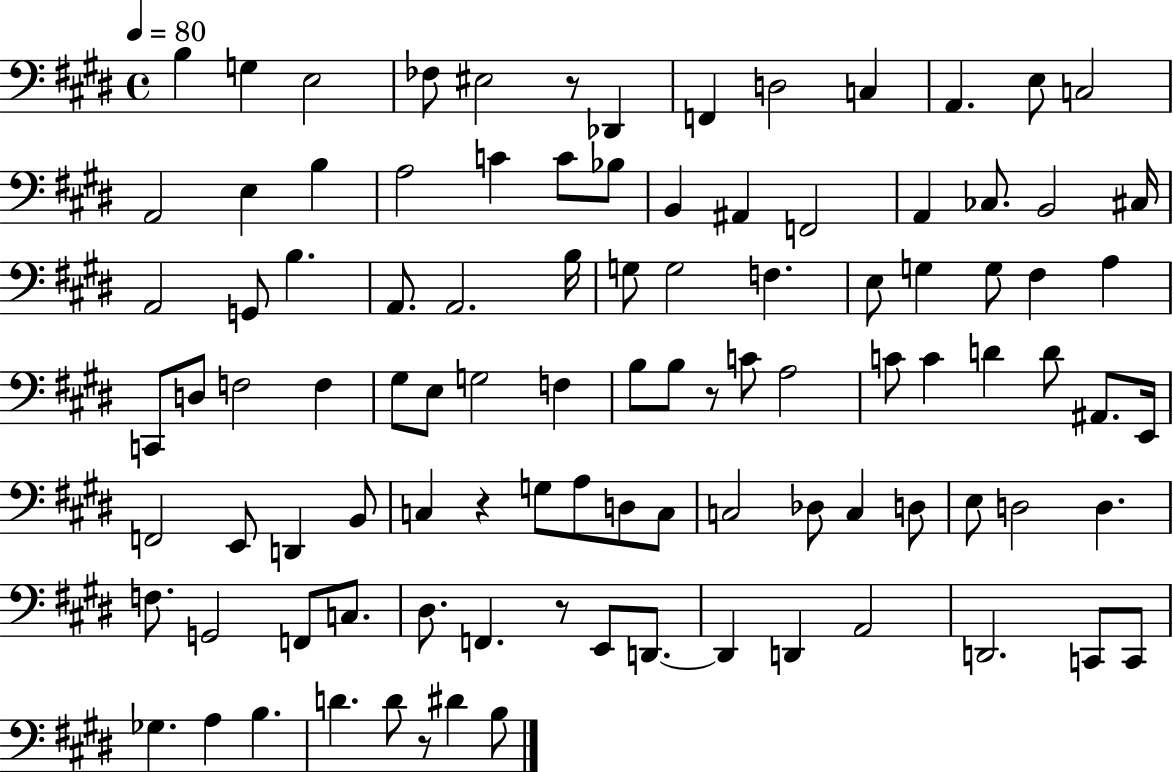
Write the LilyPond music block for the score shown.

{
  \clef bass
  \time 4/4
  \defaultTimeSignature
  \key e \major
  \tempo 4 = 80
  b4 g4 e2 | fes8 eis2 r8 des,4 | f,4 d2 c4 | a,4. e8 c2 | \break a,2 e4 b4 | a2 c'4 c'8 bes8 | b,4 ais,4 f,2 | a,4 ces8. b,2 cis16 | \break a,2 g,8 b4. | a,8. a,2. b16 | g8 g2 f4. | e8 g4 g8 fis4 a4 | \break c,8 d8 f2 f4 | gis8 e8 g2 f4 | b8 b8 r8 c'8 a2 | c'8 c'4 d'4 d'8 ais,8. e,16 | \break f,2 e,8 d,4 b,8 | c4 r4 g8 a8 d8 c8 | c2 des8 c4 d8 | e8 d2 d4. | \break f8. g,2 f,8 c8. | dis8. f,4. r8 e,8 d,8.~ | d,4 d,4 a,2 | d,2. c,8 c,8 | \break ges4. a4 b4. | d'4. d'8 r8 dis'4 b8 | \bar "|."
}